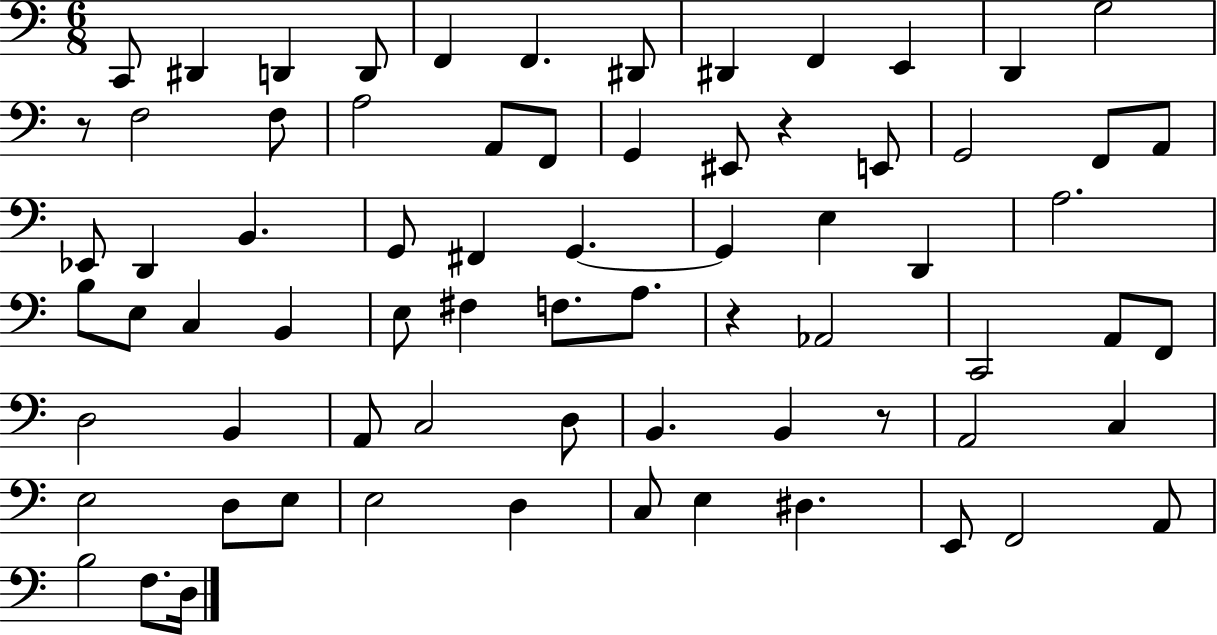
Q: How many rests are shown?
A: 4